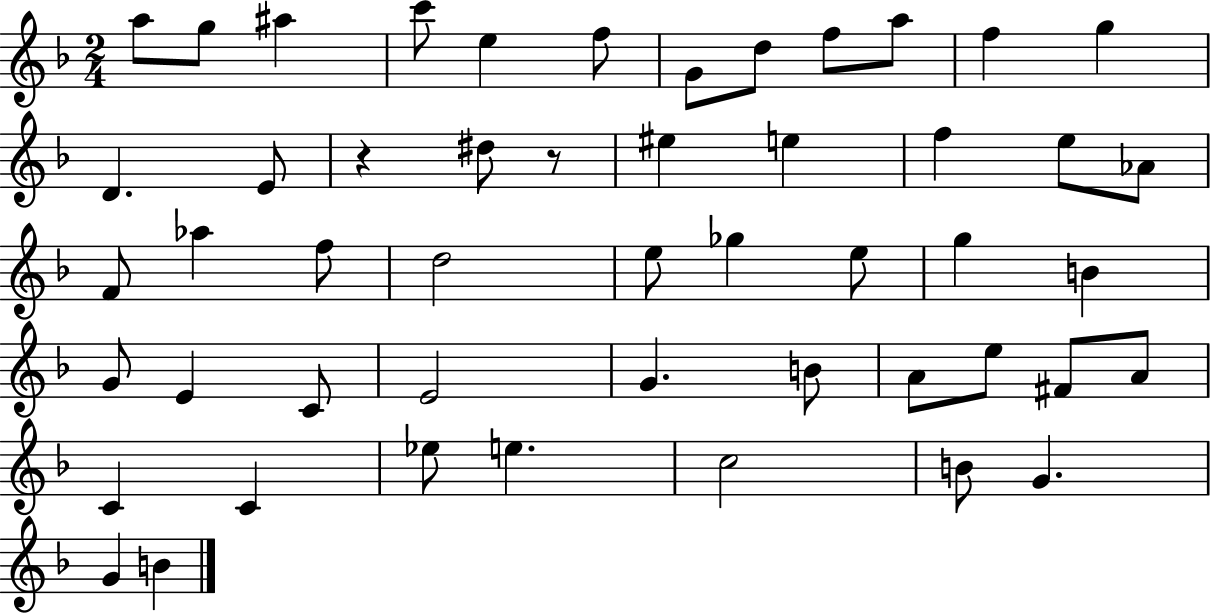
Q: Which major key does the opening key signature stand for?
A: F major